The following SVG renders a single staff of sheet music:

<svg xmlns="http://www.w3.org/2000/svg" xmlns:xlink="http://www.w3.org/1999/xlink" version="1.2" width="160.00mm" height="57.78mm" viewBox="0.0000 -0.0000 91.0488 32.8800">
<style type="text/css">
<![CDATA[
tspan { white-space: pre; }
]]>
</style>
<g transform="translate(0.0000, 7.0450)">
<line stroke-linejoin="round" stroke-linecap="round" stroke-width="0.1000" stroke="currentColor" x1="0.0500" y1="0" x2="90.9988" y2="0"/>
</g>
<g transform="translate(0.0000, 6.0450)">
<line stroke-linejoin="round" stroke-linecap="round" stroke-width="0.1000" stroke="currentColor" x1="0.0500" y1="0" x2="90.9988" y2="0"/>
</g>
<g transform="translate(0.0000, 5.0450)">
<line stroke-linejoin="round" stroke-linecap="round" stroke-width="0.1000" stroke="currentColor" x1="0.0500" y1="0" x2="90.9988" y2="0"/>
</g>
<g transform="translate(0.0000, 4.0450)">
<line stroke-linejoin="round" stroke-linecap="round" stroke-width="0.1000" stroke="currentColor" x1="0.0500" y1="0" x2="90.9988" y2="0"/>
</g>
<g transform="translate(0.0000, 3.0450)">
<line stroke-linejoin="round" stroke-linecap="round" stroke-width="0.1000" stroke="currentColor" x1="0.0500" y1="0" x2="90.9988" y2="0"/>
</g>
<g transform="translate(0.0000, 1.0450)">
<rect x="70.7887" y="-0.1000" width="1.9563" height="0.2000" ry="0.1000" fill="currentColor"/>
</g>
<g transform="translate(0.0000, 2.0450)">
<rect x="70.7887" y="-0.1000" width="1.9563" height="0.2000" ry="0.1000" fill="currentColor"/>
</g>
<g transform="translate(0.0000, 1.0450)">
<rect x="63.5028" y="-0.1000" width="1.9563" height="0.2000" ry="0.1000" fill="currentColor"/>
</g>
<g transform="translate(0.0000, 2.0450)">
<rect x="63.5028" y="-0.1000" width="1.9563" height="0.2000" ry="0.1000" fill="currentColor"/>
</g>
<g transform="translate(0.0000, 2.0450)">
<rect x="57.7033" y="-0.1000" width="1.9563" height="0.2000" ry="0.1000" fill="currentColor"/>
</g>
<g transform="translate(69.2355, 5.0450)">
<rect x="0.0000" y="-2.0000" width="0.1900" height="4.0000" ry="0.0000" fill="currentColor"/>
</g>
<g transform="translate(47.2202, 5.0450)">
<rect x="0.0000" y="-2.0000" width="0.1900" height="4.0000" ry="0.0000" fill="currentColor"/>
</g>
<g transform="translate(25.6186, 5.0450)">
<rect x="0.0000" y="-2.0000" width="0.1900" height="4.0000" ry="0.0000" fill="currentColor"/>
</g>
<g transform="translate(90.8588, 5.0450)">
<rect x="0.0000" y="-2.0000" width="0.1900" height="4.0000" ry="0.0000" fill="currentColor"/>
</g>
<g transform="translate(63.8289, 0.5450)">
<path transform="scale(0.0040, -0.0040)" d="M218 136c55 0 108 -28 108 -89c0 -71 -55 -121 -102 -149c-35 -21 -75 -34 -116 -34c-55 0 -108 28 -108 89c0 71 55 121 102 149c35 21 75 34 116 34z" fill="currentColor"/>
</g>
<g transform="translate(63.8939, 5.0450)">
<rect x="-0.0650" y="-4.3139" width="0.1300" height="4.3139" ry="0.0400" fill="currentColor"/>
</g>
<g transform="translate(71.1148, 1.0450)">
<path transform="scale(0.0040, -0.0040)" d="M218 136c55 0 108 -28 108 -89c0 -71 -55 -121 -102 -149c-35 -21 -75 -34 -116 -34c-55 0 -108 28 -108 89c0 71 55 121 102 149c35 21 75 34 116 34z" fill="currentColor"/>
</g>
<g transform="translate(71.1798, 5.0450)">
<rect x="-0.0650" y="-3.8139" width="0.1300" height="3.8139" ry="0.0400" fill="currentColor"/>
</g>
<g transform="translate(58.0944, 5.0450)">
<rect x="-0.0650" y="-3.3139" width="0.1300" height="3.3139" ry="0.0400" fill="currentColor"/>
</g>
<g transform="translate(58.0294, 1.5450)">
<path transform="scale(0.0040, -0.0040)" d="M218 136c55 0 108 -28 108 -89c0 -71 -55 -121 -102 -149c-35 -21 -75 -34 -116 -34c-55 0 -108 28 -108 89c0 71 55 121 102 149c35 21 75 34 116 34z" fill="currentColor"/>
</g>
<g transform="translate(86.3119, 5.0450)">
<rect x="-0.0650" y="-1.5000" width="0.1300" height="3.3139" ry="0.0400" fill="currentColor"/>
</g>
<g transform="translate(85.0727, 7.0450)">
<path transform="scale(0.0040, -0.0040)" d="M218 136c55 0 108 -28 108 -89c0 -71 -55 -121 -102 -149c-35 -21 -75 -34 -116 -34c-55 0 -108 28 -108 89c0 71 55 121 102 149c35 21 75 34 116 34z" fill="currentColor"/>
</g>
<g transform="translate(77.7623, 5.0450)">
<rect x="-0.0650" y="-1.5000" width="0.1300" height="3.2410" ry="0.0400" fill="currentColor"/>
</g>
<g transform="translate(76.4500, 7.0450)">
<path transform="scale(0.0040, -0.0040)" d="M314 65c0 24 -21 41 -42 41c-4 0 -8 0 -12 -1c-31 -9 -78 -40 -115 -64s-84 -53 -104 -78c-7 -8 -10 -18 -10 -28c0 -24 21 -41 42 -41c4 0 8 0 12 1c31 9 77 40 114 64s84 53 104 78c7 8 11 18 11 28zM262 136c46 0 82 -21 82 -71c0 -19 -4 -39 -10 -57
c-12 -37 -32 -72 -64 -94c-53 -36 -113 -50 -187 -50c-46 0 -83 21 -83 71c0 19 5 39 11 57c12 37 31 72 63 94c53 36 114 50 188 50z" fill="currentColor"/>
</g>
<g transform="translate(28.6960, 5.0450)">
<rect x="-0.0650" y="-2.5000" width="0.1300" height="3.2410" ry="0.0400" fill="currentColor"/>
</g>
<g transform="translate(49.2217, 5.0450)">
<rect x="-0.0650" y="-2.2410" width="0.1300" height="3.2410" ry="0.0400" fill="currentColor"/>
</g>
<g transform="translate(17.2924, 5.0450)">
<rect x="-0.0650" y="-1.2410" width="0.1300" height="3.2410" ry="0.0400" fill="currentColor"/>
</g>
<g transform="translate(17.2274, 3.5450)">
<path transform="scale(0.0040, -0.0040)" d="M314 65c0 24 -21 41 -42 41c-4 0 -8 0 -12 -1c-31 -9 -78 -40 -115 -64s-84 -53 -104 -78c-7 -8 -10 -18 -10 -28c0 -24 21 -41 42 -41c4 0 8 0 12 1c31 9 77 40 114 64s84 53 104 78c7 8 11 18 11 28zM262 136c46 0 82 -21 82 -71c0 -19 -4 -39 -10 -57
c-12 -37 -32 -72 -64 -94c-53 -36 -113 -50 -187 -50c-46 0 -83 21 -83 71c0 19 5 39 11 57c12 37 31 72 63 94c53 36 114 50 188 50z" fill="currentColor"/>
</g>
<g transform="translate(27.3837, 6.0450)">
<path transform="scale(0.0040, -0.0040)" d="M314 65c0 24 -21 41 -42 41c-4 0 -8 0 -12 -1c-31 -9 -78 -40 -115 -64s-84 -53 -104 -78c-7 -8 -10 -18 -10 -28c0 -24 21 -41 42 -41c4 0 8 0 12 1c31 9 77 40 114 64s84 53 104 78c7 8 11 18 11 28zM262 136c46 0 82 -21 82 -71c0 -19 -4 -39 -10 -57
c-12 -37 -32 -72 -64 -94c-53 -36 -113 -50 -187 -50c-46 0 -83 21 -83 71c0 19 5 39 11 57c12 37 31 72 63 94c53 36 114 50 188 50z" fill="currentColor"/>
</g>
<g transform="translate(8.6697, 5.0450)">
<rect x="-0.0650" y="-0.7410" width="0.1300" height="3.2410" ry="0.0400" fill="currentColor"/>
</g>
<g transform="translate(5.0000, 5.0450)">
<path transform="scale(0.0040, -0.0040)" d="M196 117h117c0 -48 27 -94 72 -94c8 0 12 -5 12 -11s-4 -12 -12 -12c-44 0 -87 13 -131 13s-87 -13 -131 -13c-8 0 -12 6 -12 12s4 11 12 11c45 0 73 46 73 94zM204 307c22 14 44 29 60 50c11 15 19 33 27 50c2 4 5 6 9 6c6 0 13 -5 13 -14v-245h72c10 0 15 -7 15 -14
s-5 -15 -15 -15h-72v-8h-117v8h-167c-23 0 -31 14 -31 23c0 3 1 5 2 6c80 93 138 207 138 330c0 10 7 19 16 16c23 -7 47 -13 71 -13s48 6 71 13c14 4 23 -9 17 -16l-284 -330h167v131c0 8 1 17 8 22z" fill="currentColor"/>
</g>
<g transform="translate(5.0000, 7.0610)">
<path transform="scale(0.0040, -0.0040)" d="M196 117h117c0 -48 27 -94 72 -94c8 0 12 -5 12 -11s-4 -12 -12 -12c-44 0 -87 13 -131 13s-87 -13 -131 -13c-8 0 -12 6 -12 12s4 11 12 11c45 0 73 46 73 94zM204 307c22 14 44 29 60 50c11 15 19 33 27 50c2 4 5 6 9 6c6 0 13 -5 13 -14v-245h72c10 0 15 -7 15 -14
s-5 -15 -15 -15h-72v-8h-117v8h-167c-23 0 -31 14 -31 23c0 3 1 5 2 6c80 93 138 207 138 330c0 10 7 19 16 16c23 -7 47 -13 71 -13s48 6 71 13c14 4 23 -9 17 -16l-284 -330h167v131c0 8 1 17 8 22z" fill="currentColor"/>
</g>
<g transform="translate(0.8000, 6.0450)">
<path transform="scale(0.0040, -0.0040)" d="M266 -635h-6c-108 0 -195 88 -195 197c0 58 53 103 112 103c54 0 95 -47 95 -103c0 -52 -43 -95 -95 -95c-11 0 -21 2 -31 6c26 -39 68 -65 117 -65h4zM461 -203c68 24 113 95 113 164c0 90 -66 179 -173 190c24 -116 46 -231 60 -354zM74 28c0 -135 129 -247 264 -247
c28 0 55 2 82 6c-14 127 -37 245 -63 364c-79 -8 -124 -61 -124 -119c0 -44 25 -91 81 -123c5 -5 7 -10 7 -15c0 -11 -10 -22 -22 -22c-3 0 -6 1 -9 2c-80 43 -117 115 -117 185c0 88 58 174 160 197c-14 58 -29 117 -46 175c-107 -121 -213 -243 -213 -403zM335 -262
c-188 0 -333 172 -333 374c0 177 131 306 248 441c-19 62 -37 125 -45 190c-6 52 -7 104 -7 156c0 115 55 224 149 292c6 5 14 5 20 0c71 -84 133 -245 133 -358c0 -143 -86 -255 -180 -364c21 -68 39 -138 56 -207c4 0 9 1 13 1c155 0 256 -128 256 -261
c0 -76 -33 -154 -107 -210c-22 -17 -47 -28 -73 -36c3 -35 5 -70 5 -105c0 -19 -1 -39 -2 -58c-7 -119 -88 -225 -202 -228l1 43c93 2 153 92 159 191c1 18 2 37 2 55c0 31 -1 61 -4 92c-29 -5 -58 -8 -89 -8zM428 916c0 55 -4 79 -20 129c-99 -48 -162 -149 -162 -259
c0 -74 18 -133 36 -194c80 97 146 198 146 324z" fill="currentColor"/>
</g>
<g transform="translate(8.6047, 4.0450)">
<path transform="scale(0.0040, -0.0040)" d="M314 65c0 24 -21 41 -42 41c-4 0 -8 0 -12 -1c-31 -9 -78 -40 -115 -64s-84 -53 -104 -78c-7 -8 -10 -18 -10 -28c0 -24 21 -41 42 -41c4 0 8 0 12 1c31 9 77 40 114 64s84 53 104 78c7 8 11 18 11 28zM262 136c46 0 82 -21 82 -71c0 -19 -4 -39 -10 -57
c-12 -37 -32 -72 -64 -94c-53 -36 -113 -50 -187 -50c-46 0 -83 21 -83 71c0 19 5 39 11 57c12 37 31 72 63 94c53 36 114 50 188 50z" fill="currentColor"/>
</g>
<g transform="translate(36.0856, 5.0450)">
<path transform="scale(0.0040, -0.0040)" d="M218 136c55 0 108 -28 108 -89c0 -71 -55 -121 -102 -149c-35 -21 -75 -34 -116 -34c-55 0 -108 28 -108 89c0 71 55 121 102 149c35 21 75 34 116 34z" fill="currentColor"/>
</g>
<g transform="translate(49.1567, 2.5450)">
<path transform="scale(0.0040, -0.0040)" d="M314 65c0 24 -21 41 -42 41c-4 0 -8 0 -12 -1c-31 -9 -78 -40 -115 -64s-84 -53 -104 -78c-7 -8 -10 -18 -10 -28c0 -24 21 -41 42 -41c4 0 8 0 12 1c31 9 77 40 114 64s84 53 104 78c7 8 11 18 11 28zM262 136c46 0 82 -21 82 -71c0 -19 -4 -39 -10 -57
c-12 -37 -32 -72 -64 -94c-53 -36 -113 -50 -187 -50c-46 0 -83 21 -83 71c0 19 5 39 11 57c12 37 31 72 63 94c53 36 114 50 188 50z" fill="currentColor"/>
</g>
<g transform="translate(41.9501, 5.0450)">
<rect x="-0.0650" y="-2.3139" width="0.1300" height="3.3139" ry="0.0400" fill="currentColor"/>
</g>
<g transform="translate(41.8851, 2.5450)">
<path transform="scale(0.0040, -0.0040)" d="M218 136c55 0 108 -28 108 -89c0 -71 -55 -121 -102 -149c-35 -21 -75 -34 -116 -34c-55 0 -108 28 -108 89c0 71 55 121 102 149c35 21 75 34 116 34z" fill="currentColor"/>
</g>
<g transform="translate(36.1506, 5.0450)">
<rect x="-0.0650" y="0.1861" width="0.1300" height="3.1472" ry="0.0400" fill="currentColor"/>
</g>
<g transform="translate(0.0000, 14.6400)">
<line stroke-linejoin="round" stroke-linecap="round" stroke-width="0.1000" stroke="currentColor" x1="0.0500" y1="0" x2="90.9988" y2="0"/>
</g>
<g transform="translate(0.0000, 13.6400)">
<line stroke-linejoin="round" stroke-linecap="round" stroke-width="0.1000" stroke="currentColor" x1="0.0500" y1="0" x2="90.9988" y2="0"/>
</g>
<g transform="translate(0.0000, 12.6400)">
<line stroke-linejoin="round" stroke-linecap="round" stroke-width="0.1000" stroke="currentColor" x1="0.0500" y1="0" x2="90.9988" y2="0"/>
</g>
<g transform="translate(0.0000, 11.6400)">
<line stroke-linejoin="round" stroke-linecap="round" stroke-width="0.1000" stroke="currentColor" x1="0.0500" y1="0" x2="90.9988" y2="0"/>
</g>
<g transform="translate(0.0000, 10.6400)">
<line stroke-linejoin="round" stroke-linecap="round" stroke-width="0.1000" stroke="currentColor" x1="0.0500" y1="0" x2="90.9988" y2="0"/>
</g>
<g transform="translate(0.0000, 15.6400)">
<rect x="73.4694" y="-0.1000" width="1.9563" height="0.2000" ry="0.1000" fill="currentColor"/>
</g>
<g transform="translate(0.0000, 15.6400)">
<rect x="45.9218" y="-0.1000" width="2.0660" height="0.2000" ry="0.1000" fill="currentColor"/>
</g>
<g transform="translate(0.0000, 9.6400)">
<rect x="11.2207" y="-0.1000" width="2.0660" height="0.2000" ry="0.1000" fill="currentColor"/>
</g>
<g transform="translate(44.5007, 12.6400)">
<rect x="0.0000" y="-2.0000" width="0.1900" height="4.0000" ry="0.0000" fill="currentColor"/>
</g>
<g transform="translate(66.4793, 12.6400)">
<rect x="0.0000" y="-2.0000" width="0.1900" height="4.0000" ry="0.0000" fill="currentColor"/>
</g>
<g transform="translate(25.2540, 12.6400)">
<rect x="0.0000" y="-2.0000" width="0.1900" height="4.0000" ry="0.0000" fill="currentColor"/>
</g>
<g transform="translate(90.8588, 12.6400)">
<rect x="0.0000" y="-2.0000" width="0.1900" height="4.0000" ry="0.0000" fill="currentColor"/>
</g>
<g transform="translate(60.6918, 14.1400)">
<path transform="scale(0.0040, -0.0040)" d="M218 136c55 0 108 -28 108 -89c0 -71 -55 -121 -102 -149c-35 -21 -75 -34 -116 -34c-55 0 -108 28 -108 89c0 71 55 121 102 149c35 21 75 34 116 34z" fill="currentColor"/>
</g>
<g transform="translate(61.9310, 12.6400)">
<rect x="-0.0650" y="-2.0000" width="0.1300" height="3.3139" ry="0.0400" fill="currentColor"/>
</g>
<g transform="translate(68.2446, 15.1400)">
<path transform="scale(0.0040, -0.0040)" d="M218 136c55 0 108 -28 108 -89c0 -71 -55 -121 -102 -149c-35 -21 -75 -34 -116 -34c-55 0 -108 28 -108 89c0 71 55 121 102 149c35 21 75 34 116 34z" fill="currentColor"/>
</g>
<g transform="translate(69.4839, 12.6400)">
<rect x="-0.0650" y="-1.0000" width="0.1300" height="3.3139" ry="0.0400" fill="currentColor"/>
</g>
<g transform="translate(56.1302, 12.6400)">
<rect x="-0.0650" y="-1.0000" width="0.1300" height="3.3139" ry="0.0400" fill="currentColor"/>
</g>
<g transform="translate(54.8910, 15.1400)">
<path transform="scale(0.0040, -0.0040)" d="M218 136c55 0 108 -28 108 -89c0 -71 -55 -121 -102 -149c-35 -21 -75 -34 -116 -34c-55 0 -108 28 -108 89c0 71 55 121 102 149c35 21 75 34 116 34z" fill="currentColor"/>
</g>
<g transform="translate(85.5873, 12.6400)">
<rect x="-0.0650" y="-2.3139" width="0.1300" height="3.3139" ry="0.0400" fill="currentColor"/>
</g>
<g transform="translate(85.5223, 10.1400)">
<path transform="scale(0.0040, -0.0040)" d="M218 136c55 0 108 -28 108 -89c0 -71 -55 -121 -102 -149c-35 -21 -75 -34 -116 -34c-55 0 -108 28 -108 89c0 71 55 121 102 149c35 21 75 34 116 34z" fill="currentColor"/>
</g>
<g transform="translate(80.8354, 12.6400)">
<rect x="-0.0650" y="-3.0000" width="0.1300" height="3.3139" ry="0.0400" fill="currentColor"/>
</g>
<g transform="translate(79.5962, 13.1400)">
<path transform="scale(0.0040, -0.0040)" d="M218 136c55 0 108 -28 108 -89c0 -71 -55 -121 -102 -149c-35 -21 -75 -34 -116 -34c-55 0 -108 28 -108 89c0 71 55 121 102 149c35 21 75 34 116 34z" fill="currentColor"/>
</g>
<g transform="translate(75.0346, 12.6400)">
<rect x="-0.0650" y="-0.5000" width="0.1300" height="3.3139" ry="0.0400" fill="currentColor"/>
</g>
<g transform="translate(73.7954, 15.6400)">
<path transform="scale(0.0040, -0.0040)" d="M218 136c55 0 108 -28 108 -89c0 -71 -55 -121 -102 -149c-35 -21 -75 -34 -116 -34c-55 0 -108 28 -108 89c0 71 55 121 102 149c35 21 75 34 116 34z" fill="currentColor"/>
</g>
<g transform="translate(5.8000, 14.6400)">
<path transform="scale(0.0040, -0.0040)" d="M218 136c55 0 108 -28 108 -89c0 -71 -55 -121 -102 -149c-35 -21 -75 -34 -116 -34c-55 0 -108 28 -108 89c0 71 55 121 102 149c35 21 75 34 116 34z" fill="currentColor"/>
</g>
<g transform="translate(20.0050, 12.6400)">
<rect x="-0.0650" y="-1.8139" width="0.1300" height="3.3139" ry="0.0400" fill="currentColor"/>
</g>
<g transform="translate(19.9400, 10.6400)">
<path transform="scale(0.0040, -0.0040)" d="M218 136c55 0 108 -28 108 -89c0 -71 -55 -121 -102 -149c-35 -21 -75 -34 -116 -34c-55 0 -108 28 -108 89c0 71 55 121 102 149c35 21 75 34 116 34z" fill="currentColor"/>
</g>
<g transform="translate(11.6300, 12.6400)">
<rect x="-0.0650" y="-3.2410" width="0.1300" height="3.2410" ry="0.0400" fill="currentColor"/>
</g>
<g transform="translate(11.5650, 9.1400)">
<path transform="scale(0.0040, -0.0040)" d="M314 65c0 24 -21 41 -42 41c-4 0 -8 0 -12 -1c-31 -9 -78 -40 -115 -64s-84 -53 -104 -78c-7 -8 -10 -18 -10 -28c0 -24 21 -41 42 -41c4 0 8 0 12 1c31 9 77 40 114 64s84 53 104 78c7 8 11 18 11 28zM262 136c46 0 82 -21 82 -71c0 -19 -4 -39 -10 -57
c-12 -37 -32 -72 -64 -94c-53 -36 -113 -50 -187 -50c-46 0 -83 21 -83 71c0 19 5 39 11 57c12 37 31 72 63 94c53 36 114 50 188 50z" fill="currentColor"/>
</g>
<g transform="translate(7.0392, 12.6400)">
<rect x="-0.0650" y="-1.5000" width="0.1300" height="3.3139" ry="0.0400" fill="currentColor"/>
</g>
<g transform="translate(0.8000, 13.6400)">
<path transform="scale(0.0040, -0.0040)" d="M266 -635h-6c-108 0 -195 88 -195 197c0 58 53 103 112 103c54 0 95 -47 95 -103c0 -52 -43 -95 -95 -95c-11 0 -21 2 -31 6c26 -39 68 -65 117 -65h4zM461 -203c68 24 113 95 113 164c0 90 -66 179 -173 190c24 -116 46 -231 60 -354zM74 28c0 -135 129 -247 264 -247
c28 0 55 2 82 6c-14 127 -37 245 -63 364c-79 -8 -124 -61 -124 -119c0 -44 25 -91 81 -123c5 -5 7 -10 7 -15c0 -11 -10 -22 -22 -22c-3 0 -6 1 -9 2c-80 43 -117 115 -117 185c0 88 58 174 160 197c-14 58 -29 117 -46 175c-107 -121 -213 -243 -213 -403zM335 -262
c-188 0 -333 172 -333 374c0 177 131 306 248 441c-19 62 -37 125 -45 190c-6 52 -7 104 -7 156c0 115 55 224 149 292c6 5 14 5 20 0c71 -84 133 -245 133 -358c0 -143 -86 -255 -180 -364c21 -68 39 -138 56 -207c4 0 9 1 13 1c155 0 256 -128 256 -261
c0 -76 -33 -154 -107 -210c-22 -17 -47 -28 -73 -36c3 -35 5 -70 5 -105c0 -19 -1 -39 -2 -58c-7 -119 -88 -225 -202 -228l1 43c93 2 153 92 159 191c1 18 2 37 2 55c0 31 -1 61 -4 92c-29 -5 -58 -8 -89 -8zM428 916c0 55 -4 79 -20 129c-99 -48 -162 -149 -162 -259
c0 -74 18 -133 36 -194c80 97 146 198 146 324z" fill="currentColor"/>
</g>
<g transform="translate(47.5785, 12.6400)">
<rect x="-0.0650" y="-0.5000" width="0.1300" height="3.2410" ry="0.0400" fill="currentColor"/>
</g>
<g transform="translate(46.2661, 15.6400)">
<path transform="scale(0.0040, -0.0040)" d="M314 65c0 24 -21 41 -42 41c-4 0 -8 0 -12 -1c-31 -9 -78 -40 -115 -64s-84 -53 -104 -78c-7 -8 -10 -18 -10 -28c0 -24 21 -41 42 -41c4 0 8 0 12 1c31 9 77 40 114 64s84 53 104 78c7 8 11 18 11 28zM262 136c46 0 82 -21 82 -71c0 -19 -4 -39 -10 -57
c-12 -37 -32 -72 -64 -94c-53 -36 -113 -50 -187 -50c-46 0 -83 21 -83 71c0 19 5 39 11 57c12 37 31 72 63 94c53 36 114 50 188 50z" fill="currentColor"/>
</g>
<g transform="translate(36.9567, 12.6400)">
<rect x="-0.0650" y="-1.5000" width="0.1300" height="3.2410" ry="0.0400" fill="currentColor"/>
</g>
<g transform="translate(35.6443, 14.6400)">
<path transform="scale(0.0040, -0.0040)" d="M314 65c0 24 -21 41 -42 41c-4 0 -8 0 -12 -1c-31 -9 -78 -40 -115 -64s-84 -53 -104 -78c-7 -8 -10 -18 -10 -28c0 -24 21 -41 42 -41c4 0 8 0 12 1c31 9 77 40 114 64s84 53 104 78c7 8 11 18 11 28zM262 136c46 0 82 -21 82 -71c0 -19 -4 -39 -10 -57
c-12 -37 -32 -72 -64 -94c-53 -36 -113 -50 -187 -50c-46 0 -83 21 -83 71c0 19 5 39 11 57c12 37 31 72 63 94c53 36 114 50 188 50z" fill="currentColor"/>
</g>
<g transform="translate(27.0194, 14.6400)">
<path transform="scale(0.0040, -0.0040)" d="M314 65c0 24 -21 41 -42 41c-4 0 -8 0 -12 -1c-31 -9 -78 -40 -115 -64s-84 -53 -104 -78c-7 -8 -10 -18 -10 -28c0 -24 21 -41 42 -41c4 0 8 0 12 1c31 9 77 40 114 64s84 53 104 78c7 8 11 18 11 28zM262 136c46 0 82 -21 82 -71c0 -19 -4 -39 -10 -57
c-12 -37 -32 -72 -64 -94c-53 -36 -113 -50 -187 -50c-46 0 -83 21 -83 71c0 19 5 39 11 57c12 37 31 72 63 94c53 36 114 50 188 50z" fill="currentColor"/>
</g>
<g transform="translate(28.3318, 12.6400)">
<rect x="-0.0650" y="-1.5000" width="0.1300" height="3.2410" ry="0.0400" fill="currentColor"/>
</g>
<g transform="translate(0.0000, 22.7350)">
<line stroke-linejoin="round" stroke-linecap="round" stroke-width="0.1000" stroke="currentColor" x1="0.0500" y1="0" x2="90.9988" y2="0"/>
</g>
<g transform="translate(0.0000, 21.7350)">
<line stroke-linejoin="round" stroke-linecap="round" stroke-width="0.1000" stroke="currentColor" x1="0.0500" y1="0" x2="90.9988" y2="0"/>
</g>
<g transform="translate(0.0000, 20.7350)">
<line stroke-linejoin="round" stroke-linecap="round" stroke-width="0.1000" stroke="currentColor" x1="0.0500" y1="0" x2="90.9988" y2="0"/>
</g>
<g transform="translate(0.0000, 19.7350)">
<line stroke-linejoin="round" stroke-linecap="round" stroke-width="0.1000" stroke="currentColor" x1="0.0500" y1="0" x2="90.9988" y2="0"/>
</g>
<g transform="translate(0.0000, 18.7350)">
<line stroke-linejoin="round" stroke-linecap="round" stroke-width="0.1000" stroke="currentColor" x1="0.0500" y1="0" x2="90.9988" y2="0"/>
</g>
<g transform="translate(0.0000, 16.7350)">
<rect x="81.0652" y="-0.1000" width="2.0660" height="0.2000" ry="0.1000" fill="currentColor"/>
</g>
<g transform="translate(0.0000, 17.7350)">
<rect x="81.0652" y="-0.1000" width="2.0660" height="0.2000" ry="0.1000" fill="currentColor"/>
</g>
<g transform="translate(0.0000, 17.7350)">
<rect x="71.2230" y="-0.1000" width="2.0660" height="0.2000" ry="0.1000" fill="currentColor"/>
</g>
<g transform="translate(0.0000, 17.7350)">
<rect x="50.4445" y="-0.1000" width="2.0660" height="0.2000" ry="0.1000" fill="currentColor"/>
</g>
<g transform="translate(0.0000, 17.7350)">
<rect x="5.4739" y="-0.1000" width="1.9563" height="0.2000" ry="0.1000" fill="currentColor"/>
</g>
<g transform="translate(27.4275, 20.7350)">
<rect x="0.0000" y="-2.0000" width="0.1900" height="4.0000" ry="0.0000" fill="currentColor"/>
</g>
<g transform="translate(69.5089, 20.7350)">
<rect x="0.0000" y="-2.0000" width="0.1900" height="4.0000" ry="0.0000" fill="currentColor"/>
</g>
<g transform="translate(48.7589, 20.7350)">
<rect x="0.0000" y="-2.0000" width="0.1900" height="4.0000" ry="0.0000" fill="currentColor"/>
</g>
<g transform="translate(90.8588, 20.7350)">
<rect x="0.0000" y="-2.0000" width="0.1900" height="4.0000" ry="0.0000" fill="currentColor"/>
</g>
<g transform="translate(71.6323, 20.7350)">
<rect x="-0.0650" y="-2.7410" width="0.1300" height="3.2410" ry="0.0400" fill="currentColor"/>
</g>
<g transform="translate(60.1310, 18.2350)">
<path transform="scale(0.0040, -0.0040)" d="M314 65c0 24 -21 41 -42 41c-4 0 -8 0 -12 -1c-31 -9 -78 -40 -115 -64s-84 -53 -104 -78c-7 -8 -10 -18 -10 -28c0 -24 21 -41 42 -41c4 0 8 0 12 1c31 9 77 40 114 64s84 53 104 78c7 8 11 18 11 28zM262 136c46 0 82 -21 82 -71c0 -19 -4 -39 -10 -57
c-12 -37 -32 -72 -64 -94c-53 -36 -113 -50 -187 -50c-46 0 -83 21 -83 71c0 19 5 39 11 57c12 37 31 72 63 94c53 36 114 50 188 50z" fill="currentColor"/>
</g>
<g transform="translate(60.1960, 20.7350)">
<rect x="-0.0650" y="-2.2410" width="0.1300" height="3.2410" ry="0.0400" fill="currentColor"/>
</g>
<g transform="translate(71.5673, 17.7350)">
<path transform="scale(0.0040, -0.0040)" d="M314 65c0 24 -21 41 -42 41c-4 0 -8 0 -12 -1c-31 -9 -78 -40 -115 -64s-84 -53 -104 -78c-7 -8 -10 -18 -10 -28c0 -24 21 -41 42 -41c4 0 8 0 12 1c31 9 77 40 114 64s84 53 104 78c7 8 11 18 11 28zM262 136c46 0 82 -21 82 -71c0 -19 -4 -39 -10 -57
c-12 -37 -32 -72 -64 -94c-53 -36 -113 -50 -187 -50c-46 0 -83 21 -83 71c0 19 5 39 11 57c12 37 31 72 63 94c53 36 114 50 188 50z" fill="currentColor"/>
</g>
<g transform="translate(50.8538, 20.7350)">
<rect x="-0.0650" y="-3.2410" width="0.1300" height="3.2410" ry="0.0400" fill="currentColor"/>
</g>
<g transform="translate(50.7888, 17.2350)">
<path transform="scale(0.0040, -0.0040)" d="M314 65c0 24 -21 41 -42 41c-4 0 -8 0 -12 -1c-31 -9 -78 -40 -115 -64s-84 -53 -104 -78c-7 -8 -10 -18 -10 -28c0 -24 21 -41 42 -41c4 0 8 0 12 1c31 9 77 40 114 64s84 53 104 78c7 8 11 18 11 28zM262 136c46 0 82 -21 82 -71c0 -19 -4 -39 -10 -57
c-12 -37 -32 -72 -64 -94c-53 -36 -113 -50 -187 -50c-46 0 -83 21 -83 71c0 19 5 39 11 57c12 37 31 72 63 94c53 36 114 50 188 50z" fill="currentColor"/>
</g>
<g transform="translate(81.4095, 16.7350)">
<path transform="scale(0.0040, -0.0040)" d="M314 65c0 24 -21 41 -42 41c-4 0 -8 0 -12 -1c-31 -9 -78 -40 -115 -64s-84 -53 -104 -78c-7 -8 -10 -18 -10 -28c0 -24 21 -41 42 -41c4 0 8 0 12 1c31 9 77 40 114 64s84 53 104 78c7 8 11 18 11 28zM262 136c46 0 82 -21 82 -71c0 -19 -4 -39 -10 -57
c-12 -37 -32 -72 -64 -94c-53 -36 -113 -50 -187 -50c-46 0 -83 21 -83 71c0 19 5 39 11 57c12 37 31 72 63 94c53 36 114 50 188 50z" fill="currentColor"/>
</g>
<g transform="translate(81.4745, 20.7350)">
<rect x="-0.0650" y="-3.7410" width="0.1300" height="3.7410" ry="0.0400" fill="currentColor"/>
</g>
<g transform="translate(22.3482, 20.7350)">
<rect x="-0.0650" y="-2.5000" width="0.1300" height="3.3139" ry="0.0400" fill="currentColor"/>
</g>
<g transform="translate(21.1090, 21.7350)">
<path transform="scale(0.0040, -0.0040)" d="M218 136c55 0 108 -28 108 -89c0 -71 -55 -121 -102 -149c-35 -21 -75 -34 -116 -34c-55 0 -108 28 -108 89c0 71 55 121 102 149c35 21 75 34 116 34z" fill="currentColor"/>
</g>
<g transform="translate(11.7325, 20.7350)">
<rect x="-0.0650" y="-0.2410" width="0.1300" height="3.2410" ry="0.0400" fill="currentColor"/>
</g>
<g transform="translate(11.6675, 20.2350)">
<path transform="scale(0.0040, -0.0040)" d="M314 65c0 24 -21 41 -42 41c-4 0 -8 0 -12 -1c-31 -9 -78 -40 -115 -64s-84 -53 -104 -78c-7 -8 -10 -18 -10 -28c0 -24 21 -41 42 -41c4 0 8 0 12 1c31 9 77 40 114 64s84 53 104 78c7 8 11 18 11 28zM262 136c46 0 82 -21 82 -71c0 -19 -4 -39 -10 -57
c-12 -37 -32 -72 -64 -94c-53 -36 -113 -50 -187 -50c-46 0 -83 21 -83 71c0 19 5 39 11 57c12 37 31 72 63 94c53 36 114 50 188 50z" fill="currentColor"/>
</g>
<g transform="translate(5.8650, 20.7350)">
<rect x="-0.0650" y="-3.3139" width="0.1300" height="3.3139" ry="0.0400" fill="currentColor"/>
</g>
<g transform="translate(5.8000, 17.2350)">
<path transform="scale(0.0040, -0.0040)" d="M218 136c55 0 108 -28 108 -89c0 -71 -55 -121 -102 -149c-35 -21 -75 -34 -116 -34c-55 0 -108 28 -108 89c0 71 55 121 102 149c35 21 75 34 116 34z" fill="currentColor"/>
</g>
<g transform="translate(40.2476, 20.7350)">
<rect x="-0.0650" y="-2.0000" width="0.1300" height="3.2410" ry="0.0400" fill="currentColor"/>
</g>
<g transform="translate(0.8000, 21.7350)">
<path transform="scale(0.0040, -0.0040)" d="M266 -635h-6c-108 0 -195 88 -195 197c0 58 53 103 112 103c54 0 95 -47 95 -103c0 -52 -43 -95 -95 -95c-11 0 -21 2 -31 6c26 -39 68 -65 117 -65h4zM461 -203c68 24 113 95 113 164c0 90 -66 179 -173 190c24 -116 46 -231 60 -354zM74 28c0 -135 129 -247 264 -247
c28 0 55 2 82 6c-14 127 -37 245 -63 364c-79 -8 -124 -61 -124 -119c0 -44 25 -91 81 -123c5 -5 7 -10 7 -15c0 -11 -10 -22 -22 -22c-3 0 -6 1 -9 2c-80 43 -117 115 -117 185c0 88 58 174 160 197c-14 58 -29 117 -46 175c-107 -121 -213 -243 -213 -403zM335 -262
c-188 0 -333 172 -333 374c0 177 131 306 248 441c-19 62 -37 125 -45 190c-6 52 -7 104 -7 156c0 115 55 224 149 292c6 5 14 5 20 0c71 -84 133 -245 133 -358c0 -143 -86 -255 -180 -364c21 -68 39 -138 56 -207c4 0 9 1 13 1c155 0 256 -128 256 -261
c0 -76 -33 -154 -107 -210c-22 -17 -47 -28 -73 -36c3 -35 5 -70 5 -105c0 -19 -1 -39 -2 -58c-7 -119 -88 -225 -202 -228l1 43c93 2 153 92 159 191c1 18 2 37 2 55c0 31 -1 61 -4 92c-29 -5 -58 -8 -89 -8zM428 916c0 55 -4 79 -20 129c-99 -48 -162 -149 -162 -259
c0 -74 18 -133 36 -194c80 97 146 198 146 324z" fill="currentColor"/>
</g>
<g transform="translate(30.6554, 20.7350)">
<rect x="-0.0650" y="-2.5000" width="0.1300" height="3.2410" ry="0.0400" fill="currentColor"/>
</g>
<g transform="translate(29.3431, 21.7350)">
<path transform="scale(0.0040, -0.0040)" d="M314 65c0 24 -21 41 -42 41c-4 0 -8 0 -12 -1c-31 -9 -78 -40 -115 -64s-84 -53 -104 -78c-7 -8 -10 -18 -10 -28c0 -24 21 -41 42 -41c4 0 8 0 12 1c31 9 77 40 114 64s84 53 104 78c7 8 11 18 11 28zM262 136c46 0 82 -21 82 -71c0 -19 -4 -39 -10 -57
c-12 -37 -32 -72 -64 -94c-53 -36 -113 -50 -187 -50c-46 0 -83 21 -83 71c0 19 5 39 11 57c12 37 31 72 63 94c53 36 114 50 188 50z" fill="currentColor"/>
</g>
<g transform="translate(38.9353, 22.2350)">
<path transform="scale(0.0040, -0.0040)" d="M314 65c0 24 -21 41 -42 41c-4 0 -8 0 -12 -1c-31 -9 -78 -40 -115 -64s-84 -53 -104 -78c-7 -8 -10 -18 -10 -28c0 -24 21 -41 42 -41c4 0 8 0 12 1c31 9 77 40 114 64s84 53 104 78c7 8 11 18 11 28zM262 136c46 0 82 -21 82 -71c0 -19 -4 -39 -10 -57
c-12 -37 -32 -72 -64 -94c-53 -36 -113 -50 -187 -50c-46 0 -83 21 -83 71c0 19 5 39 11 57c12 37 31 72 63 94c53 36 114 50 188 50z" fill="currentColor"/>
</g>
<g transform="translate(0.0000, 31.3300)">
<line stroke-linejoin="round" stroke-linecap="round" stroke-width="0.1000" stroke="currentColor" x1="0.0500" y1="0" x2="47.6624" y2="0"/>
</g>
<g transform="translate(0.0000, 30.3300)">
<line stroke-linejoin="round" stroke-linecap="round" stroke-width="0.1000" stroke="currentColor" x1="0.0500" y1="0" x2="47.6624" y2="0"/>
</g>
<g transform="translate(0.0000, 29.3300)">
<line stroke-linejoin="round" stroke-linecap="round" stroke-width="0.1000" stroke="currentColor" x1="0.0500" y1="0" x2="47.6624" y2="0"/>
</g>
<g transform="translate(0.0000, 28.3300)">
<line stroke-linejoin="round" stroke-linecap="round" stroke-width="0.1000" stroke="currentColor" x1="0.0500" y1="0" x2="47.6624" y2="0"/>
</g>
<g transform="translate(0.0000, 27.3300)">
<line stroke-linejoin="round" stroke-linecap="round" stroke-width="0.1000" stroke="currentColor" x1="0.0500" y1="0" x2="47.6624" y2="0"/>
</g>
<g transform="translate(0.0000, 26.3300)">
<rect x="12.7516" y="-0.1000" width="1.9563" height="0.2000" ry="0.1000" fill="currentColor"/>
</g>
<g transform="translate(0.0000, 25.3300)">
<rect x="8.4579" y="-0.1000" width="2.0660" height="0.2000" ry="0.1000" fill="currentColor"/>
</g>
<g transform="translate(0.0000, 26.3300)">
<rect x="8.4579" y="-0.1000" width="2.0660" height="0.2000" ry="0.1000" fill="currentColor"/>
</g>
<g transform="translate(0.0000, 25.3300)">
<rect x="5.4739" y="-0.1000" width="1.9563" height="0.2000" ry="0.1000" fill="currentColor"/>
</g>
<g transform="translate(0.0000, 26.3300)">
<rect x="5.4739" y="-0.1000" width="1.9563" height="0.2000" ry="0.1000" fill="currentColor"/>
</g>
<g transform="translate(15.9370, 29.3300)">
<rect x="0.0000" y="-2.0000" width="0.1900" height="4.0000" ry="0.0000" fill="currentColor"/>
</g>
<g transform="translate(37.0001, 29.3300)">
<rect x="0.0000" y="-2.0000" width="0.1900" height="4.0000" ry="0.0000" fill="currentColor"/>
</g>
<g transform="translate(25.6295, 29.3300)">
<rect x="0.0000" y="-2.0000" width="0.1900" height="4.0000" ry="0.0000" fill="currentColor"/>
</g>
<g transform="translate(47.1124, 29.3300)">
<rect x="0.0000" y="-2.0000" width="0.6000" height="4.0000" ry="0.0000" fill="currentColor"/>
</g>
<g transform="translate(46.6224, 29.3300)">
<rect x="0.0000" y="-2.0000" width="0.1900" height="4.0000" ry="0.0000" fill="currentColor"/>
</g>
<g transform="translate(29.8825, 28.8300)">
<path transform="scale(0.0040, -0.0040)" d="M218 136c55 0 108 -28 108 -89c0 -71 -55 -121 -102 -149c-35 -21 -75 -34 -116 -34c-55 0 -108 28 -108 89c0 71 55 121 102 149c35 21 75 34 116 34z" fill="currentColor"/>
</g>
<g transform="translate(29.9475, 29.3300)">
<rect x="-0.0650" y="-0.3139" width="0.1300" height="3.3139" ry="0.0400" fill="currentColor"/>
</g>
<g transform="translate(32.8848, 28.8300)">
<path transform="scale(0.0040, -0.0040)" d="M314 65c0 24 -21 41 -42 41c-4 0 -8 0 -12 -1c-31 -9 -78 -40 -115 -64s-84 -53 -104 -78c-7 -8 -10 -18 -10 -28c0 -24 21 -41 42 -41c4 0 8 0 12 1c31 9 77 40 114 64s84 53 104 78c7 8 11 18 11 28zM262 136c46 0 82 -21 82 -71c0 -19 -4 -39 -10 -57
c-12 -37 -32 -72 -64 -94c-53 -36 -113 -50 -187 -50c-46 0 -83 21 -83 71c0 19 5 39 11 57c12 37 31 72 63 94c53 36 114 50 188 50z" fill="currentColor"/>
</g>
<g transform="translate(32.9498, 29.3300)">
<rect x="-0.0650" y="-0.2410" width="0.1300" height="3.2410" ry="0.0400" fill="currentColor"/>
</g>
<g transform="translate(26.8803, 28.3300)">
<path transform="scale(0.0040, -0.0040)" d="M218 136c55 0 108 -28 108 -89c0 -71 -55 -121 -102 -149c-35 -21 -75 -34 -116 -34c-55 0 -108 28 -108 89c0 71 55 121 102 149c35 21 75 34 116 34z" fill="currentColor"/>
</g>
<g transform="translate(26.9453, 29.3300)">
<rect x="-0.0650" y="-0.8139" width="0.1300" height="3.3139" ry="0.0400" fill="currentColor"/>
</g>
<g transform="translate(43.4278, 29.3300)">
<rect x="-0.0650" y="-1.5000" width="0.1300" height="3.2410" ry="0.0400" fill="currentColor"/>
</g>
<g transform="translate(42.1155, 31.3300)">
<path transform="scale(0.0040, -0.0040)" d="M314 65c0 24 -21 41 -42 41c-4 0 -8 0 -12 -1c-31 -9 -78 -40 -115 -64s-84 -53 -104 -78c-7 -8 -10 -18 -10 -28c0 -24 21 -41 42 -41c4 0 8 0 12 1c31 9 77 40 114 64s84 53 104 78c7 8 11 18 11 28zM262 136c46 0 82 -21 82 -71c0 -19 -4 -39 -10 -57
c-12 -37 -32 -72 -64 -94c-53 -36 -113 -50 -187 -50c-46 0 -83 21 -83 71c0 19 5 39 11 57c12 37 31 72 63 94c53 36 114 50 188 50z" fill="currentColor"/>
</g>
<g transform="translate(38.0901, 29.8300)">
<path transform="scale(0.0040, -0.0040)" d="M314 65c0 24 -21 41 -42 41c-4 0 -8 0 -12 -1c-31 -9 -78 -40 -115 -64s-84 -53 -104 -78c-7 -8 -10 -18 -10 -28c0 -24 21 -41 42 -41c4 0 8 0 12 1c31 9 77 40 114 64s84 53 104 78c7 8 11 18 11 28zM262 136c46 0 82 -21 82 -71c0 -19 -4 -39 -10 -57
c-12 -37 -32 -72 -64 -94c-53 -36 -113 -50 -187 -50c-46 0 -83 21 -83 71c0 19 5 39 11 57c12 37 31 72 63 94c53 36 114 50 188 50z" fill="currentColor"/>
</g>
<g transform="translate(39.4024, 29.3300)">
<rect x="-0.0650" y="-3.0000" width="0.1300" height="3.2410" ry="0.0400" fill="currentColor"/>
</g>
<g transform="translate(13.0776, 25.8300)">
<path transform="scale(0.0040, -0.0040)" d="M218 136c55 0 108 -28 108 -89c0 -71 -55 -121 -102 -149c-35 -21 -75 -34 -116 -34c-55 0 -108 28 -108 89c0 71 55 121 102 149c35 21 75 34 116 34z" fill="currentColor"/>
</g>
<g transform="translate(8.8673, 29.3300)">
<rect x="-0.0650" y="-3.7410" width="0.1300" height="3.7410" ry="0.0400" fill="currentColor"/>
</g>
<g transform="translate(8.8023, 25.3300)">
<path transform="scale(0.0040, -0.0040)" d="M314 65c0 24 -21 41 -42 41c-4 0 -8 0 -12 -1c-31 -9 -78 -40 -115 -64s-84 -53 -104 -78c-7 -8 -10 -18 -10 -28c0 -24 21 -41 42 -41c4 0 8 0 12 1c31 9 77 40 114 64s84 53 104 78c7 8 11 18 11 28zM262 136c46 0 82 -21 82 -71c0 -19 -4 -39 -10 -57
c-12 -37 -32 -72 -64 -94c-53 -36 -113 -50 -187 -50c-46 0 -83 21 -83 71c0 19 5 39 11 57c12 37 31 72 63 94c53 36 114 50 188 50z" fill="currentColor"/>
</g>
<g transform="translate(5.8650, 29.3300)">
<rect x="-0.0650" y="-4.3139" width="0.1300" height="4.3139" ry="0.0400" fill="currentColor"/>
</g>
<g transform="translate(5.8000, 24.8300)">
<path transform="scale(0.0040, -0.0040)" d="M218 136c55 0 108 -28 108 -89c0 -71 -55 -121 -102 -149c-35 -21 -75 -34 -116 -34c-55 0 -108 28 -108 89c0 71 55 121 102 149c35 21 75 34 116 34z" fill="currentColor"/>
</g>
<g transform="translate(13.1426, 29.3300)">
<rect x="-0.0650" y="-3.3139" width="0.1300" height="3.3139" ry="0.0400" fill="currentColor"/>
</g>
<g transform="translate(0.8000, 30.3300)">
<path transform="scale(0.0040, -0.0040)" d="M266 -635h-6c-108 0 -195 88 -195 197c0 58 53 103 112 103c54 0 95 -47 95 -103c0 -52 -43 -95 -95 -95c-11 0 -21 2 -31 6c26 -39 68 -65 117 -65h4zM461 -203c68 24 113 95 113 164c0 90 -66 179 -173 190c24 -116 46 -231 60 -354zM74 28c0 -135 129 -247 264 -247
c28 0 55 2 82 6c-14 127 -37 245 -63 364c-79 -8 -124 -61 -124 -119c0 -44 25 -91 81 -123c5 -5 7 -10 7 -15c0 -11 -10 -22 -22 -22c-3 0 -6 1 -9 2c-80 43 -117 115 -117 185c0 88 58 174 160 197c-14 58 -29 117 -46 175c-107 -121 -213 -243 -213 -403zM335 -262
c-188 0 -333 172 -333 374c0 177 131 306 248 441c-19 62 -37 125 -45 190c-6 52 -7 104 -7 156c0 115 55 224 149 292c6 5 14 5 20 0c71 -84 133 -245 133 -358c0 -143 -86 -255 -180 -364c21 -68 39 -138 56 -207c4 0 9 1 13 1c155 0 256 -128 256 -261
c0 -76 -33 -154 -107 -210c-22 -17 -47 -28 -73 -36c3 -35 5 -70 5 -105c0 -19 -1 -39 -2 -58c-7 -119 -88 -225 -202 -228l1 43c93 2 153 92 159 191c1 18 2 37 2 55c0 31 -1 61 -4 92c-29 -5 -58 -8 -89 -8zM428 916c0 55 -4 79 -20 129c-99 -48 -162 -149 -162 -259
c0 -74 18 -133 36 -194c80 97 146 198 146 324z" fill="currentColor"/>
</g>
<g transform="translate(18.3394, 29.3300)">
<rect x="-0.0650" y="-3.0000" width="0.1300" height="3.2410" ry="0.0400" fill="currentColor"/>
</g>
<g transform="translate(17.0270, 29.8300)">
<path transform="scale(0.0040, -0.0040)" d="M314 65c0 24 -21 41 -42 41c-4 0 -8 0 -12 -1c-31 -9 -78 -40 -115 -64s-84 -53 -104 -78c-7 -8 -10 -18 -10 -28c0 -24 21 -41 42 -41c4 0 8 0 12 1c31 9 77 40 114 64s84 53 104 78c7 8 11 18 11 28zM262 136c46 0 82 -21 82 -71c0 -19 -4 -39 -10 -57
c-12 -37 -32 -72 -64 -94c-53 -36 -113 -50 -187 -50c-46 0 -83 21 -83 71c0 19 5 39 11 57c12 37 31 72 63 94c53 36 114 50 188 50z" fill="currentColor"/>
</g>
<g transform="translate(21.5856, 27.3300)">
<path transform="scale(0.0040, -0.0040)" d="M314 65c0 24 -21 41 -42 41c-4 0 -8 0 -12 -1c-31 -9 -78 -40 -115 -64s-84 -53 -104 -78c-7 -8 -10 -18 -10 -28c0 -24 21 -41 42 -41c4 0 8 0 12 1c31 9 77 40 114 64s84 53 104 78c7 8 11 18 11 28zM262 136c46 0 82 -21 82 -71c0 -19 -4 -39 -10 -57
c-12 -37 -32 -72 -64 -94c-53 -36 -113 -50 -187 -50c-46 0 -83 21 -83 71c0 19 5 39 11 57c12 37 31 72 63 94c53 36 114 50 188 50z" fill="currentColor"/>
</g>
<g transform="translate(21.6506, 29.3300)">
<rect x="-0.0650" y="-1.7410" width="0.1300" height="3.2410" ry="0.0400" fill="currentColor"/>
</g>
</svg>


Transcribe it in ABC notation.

X:1
T:
M:4/4
L:1/8
K:C
d4 e4 | G4 B2 g2 | g4 b2 d'2 | c'2 E4 E2 |
E2 b4 f2 | E4 E4 | C4 D2 F2 | D2 C2 A2 g2 |
b2 c4 G2 | G4 F4 | b4 g4 | a4 c'4 |
d'2 c'4 b2 | A4 f4 | d2 c2 c4 | A4 E4 |]